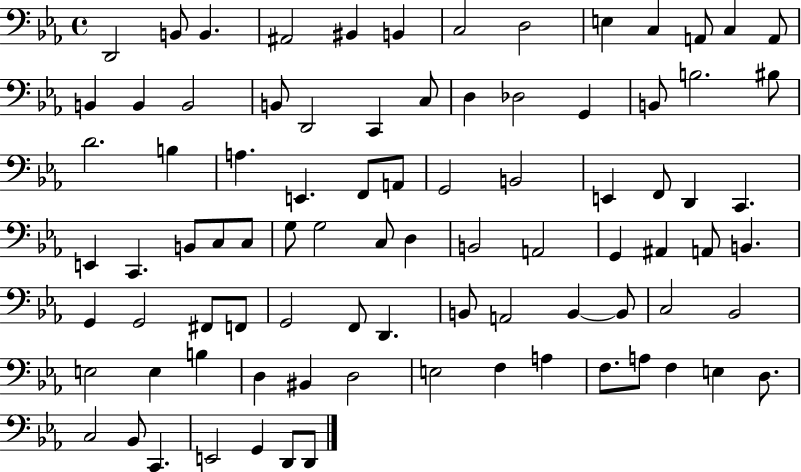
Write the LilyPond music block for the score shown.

{
  \clef bass
  \time 4/4
  \defaultTimeSignature
  \key ees \major
  d,2 b,8 b,4. | ais,2 bis,4 b,4 | c2 d2 | e4 c4 a,8 c4 a,8 | \break b,4 b,4 b,2 | b,8 d,2 c,4 c8 | d4 des2 g,4 | b,8 b2. bis8 | \break d'2. b4 | a4. e,4. f,8 a,8 | g,2 b,2 | e,4 f,8 d,4 c,4. | \break e,4 c,4. b,8 c8 c8 | g8 g2 c8 d4 | b,2 a,2 | g,4 ais,4 a,8 b,4. | \break g,4 g,2 fis,8 f,8 | g,2 f,8 d,4. | b,8 a,2 b,4~ b,8 | c2 bes,2 | \break e2 e4 b4 | d4 bis,4 d2 | e2 f4 a4 | f8. a8 f4 e4 d8. | \break c2 bes,8 c,4. | e,2 g,4 d,8 d,8 | \bar "|."
}